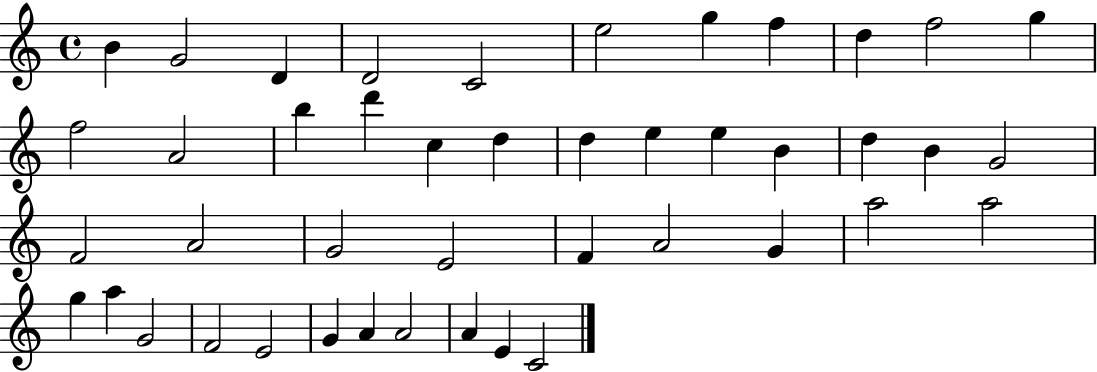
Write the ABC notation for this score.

X:1
T:
M:C
L:1/8
K:C
B2 G4 D2 | D4 C4 | e4 g2 f2 | d2 f4 g2 |
f4 A4 | b2 d'2 c2 d2 | d2 e2 e2 B2 | d2 B2 G4 |
F4 A4 | G4 E4 | F2 A4 G2 | a4 a4 |
g2 a2 G4 | F4 E4 | G2 A2 A4 | A2 E2 C4 |]